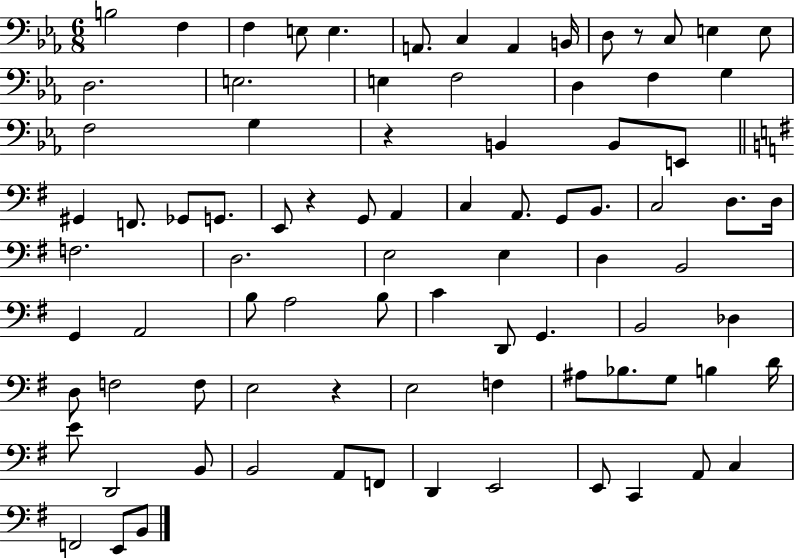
X:1
T:
M:6/8
L:1/8
K:Eb clef=bass
=B,4 F,2 | F,2 =E, =E,3 | =A,,3/2 C,2 =A,,2 =B,,/2 | D, z C, =E,2 =E, |
D,6 | =E,6 | =E,2 F,4 | D,2 F,2 G,2 |
F,4 G,2 | z2 =B,,2 =B,, =E,, ||
K:Em clef=bass
^G,,2 =F,,3/2 _G,, =G,,3/2 | E,, z2 G,, A,,2 | C,2 A,,3/2 G,, B,,3/2 | C,4 D,3/2 D,/2 |
=F,6 | D,6 | E,4 E,2 | D,2 B,,4 |
G,,2 A,,4 | B, A,4 B, | C2 D,, G,,3 | B,,4 _D,2 |
D, =F,4 =F, | E,4 z2 | E,4 =F,2 | ^A, _B,3/2 G, =B,2 D/2 |
E D,,4 B,, | B,,4 A,, =F,, | D,,2 E,,4 | E,, C,,2 A,, C,2 |
=F,,4 E,, B,, |]